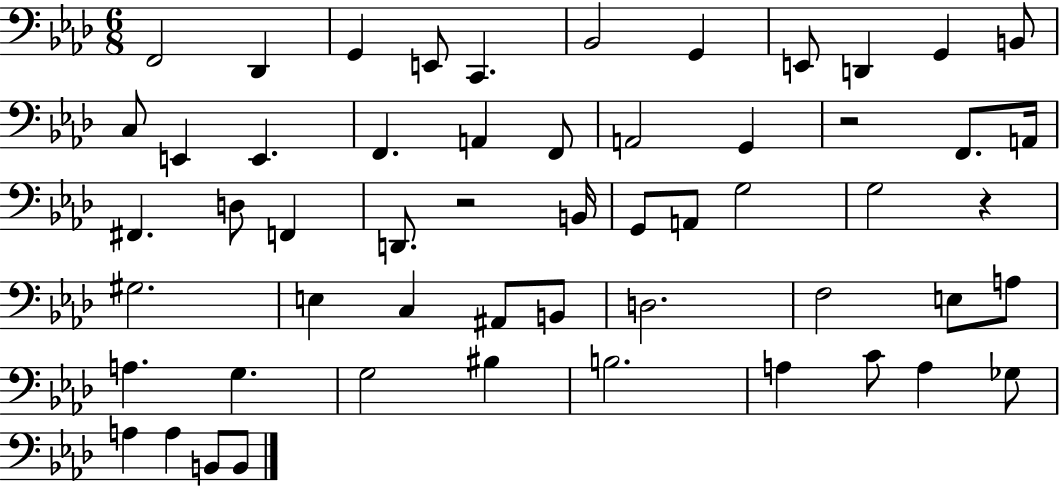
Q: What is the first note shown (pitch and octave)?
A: F2